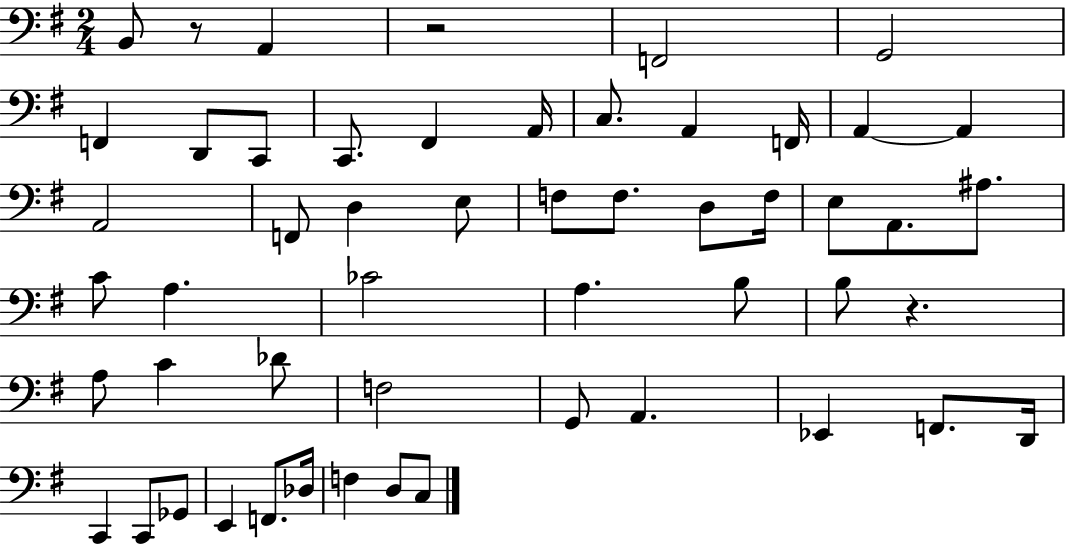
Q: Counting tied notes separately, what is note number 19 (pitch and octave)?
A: E3